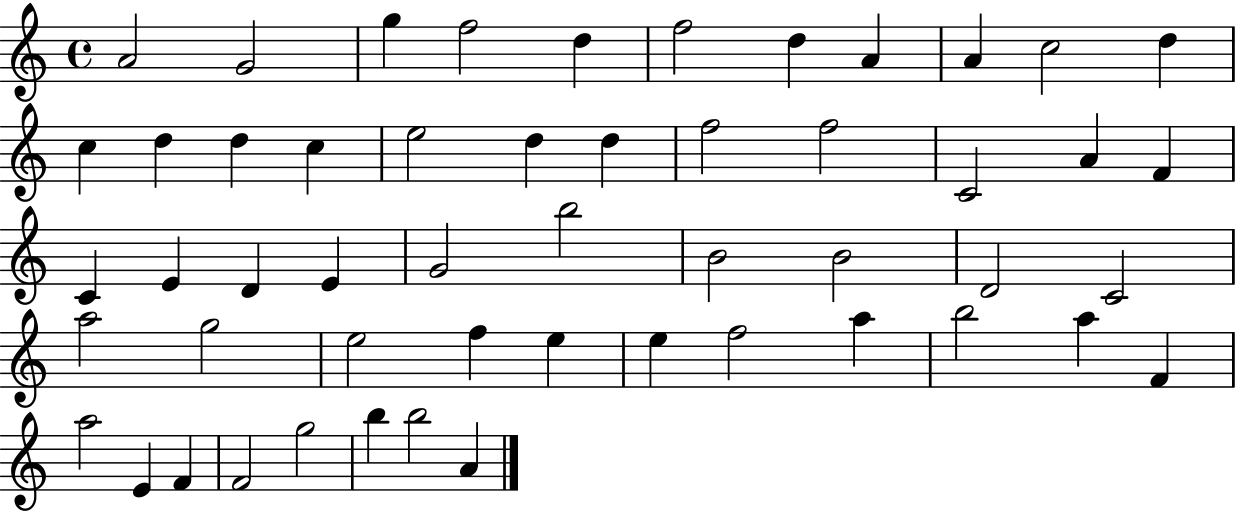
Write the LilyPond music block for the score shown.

{
  \clef treble
  \time 4/4
  \defaultTimeSignature
  \key c \major
  a'2 g'2 | g''4 f''2 d''4 | f''2 d''4 a'4 | a'4 c''2 d''4 | \break c''4 d''4 d''4 c''4 | e''2 d''4 d''4 | f''2 f''2 | c'2 a'4 f'4 | \break c'4 e'4 d'4 e'4 | g'2 b''2 | b'2 b'2 | d'2 c'2 | \break a''2 g''2 | e''2 f''4 e''4 | e''4 f''2 a''4 | b''2 a''4 f'4 | \break a''2 e'4 f'4 | f'2 g''2 | b''4 b''2 a'4 | \bar "|."
}